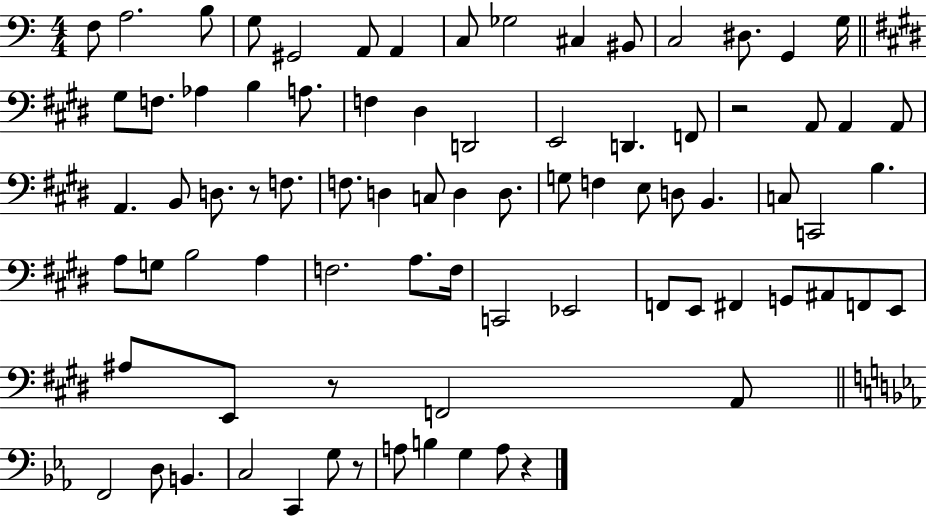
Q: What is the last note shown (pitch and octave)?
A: A3